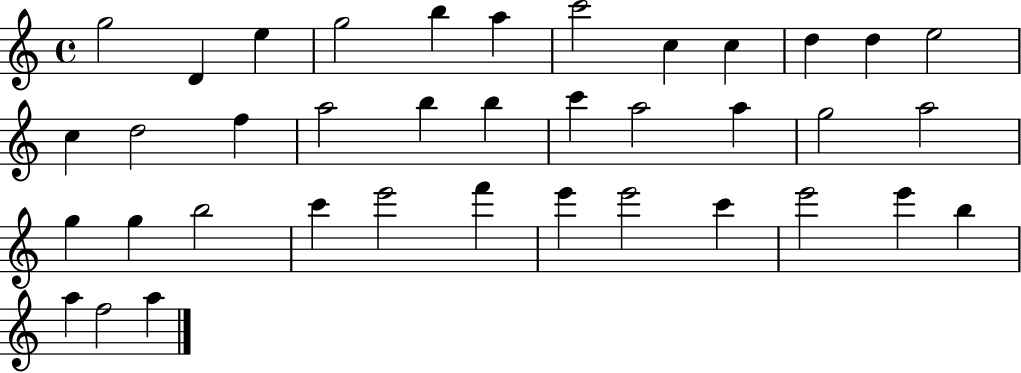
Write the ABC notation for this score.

X:1
T:
M:C
L:1/8
K:C
g4 D2 e2 | g4 b2 a2 | c'4 c2 c2 | d2 d2 e4 |
c2 d4 f2 | a4 b2 b2 | c'2 a4 a2 | g4 a4 |
g2 g2 b4 | c'2 e'4 f'2 | e'2 e'4 c'2 | e'4 e'2 b2 |
a2 f4 a2 |]